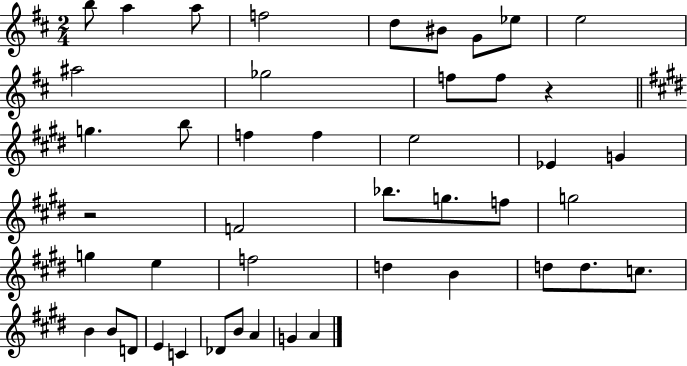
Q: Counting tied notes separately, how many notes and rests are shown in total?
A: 45